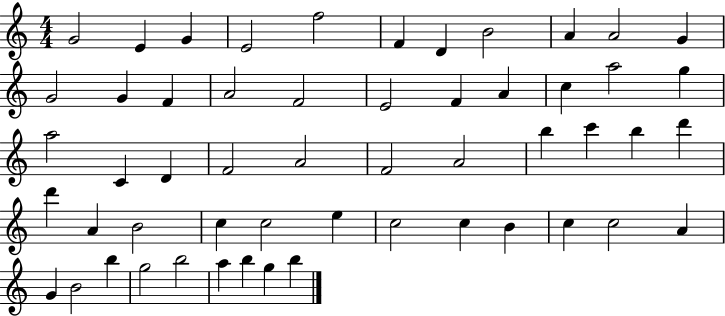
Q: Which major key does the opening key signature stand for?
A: C major